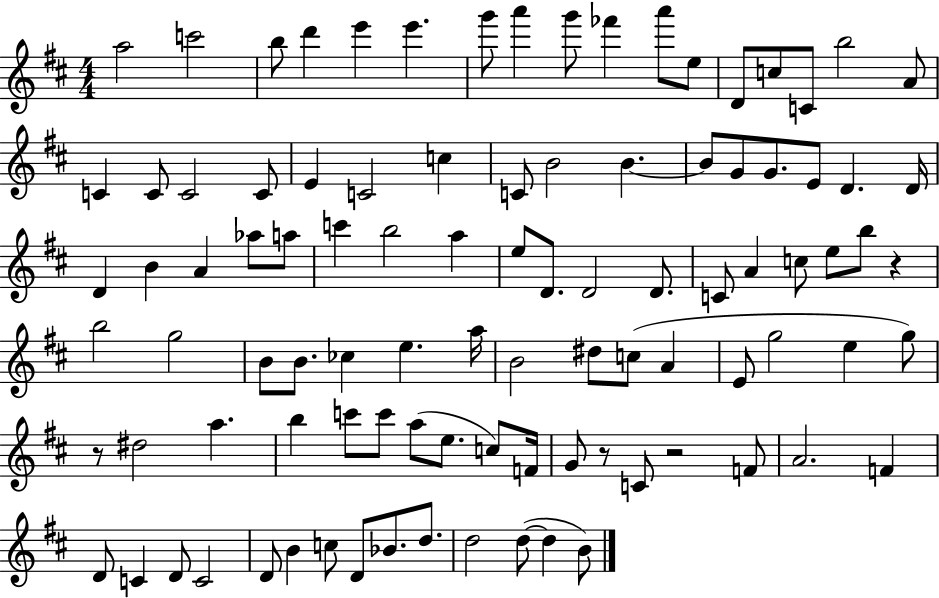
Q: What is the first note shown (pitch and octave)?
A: A5